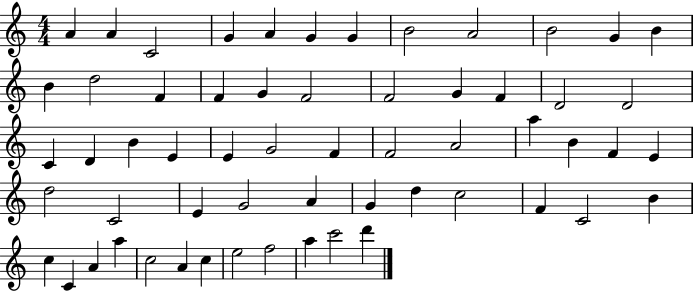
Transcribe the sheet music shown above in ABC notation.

X:1
T:
M:4/4
L:1/8
K:C
A2 A2 C4 | G2 A2 G2 G2 | B4 A4 | B4 G2 B2 |
B2 d4 F2 | F2 G2 F4 | F4 G2 F2 | D4 D4 |
C2 D2 B2 E2 | E2 G4 F2 | F4 A4 | a2 B2 F2 E2 |
d4 C4 | E2 G4 A2 | G2 d2 c4 | F2 C4 B2 |
c2 C2 A2 a2 | c4 A2 c2 | e4 f4 | a2 c'4 d'2 |]